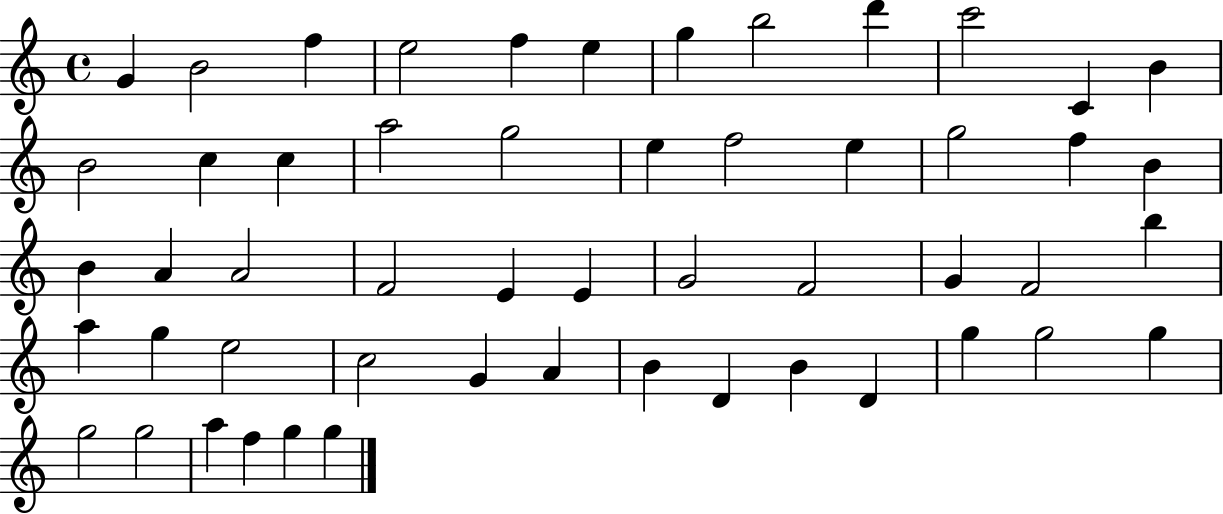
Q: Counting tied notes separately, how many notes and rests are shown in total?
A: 53